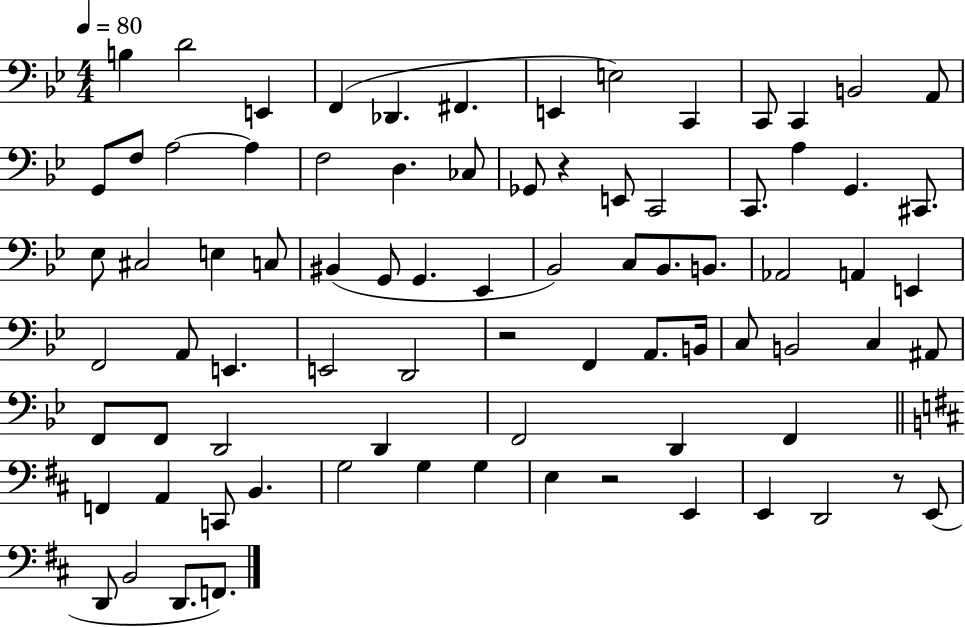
B3/q D4/h E2/q F2/q Db2/q. F#2/q. E2/q E3/h C2/q C2/e C2/q B2/h A2/e G2/e F3/e A3/h A3/q F3/h D3/q. Cb3/e Gb2/e R/q E2/e C2/h C2/e. A3/q G2/q. C#2/e. Eb3/e C#3/h E3/q C3/e B#2/q G2/e G2/q. Eb2/q Bb2/h C3/e Bb2/e. B2/e. Ab2/h A2/q E2/q F2/h A2/e E2/q. E2/h D2/h R/h F2/q A2/e. B2/s C3/e B2/h C3/q A#2/e F2/e F2/e D2/h D2/q F2/h D2/q F2/q F2/q A2/q C2/e B2/q. G3/h G3/q G3/q E3/q R/h E2/q E2/q D2/h R/e E2/e D2/e B2/h D2/e. F2/e.